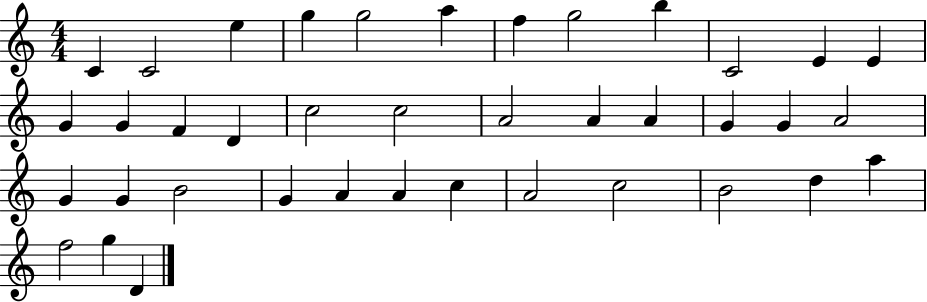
{
  \clef treble
  \numericTimeSignature
  \time 4/4
  \key c \major
  c'4 c'2 e''4 | g''4 g''2 a''4 | f''4 g''2 b''4 | c'2 e'4 e'4 | \break g'4 g'4 f'4 d'4 | c''2 c''2 | a'2 a'4 a'4 | g'4 g'4 a'2 | \break g'4 g'4 b'2 | g'4 a'4 a'4 c''4 | a'2 c''2 | b'2 d''4 a''4 | \break f''2 g''4 d'4 | \bar "|."
}